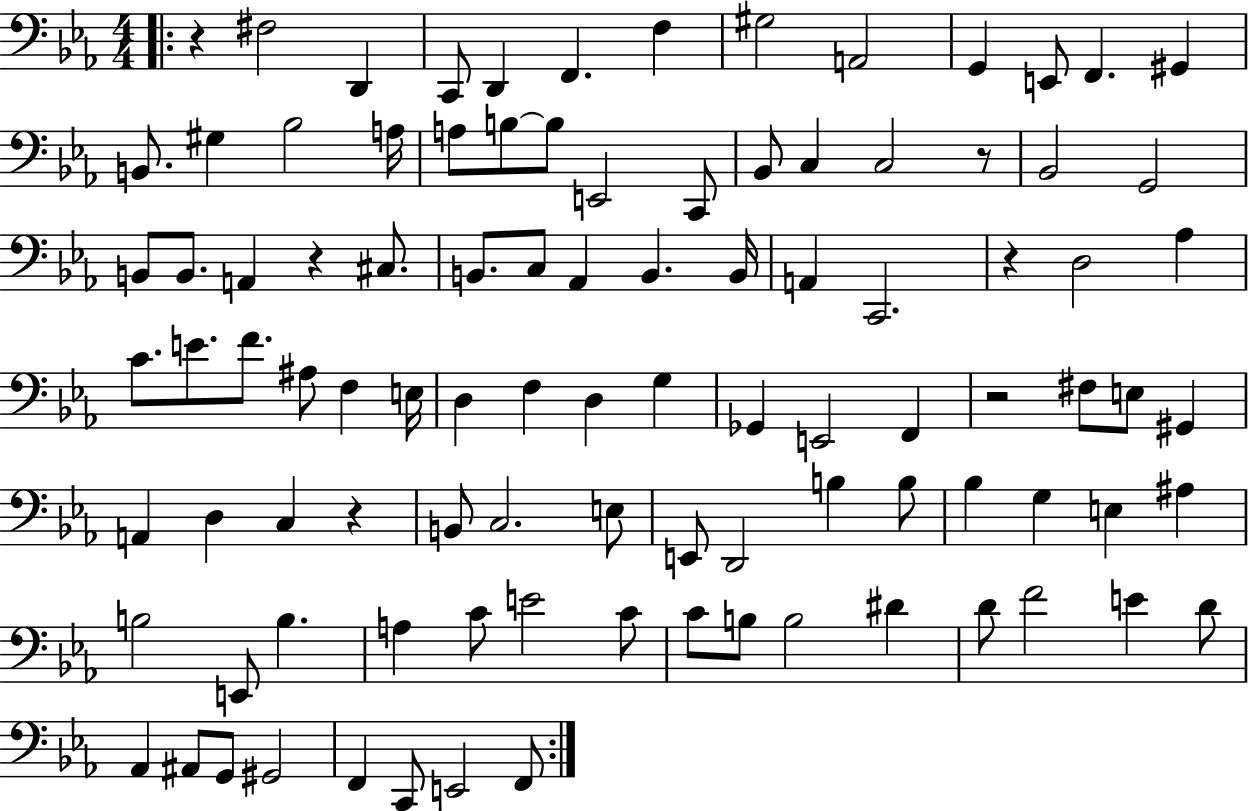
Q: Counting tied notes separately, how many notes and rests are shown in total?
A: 98